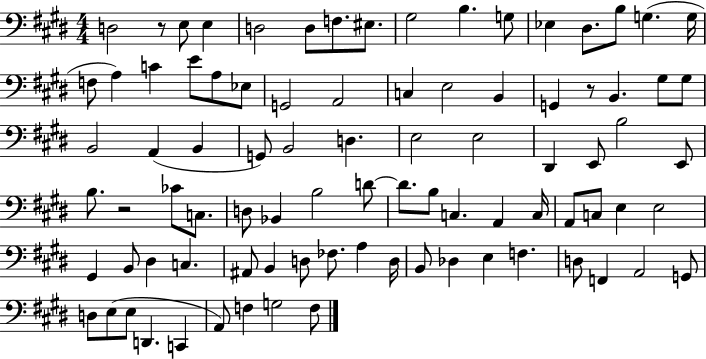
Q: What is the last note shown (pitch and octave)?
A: F3